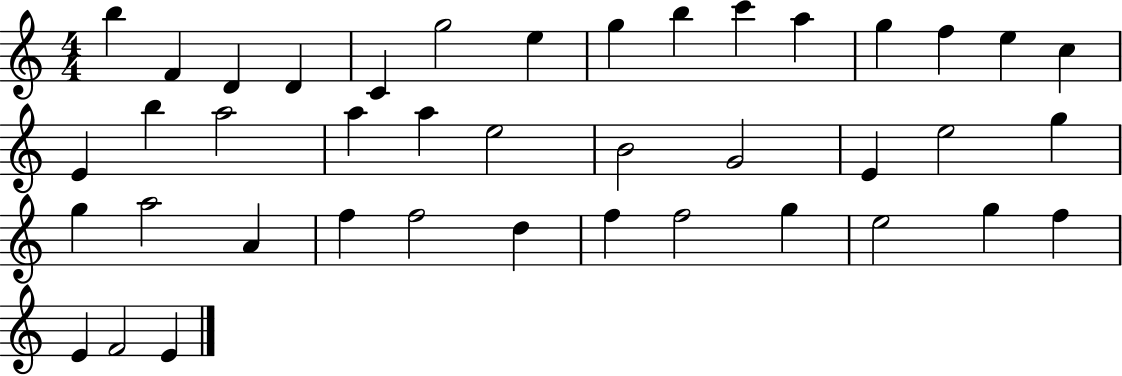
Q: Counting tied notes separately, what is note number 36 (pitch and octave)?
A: E5